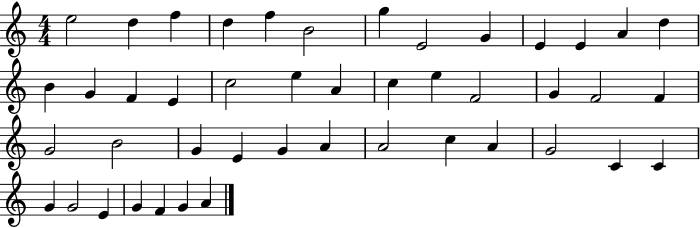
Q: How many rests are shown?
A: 0